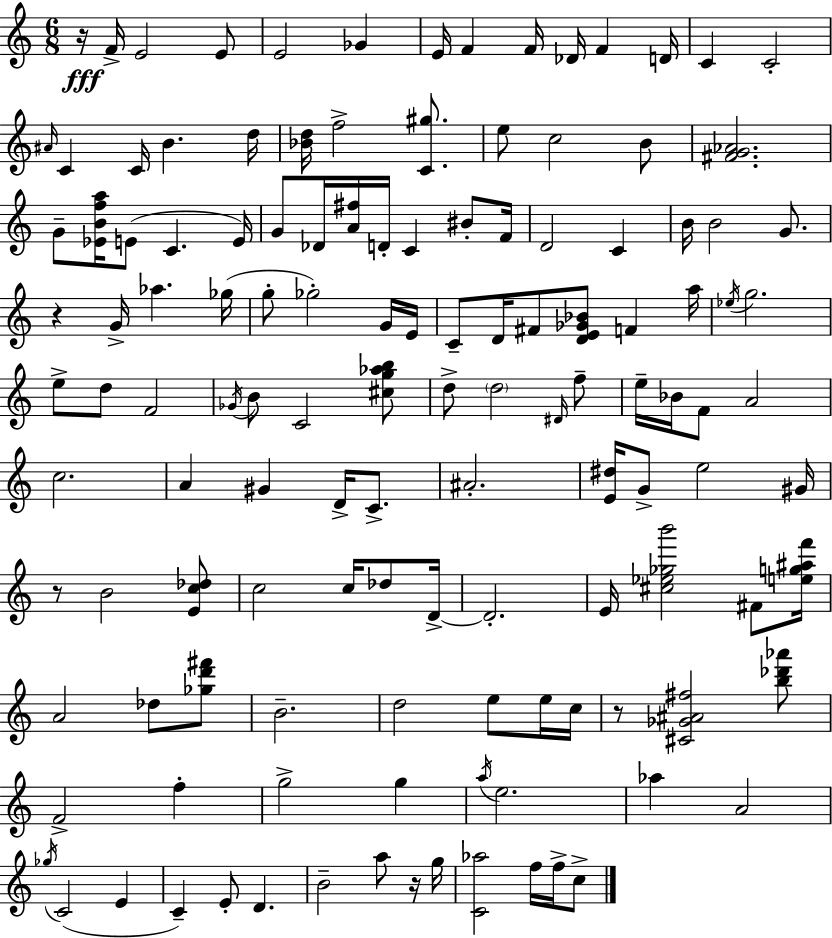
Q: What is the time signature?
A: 6/8